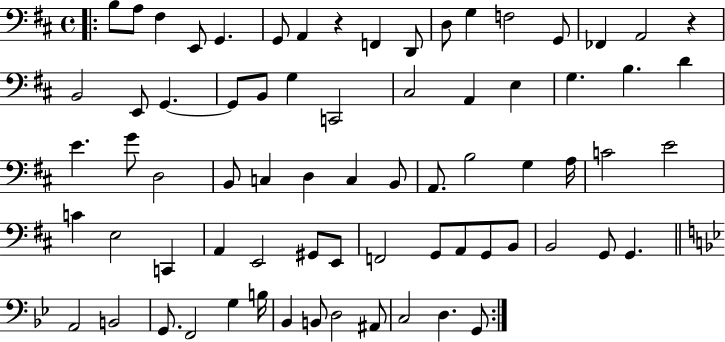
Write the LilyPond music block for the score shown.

{
  \clef bass
  \time 4/4
  \defaultTimeSignature
  \key d \major
  \repeat volta 2 { \bar ".|:" b8 a8 fis4 e,8 g,4. | g,8 a,4 r4 f,4 d,8 | d8 g4 f2 g,8 | fes,4 a,2 r4 | \break b,2 e,8 g,4.~ | g,8 b,8 g4 c,2 | cis2 a,4 e4 | g4. b4. d'4 | \break e'4. g'8 d2 | b,8 c4 d4 c4 b,8 | a,8. b2 g4 a16 | c'2 e'2 | \break c'4 e2 c,4 | a,4 e,2 gis,8 e,8 | f,2 g,8 a,8 g,8 b,8 | b,2 g,8 g,4. | \break \bar "||" \break \key bes \major a,2 b,2 | g,8. f,2 g4 b16 | bes,4 b,8 d2 ais,8 | c2 d4. g,8 | \break }
}